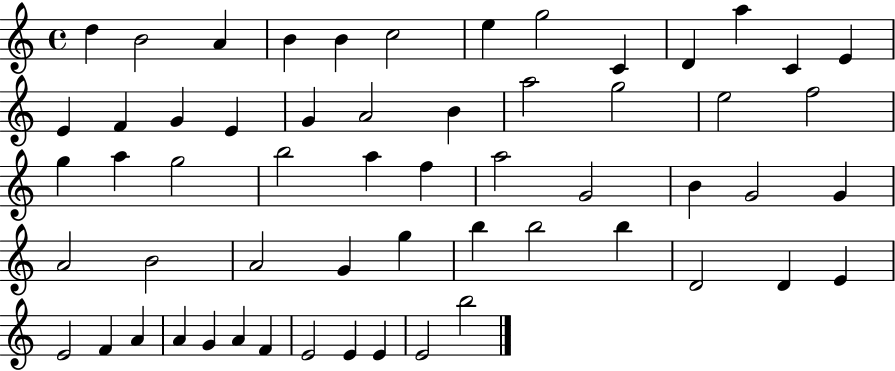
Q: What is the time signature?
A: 4/4